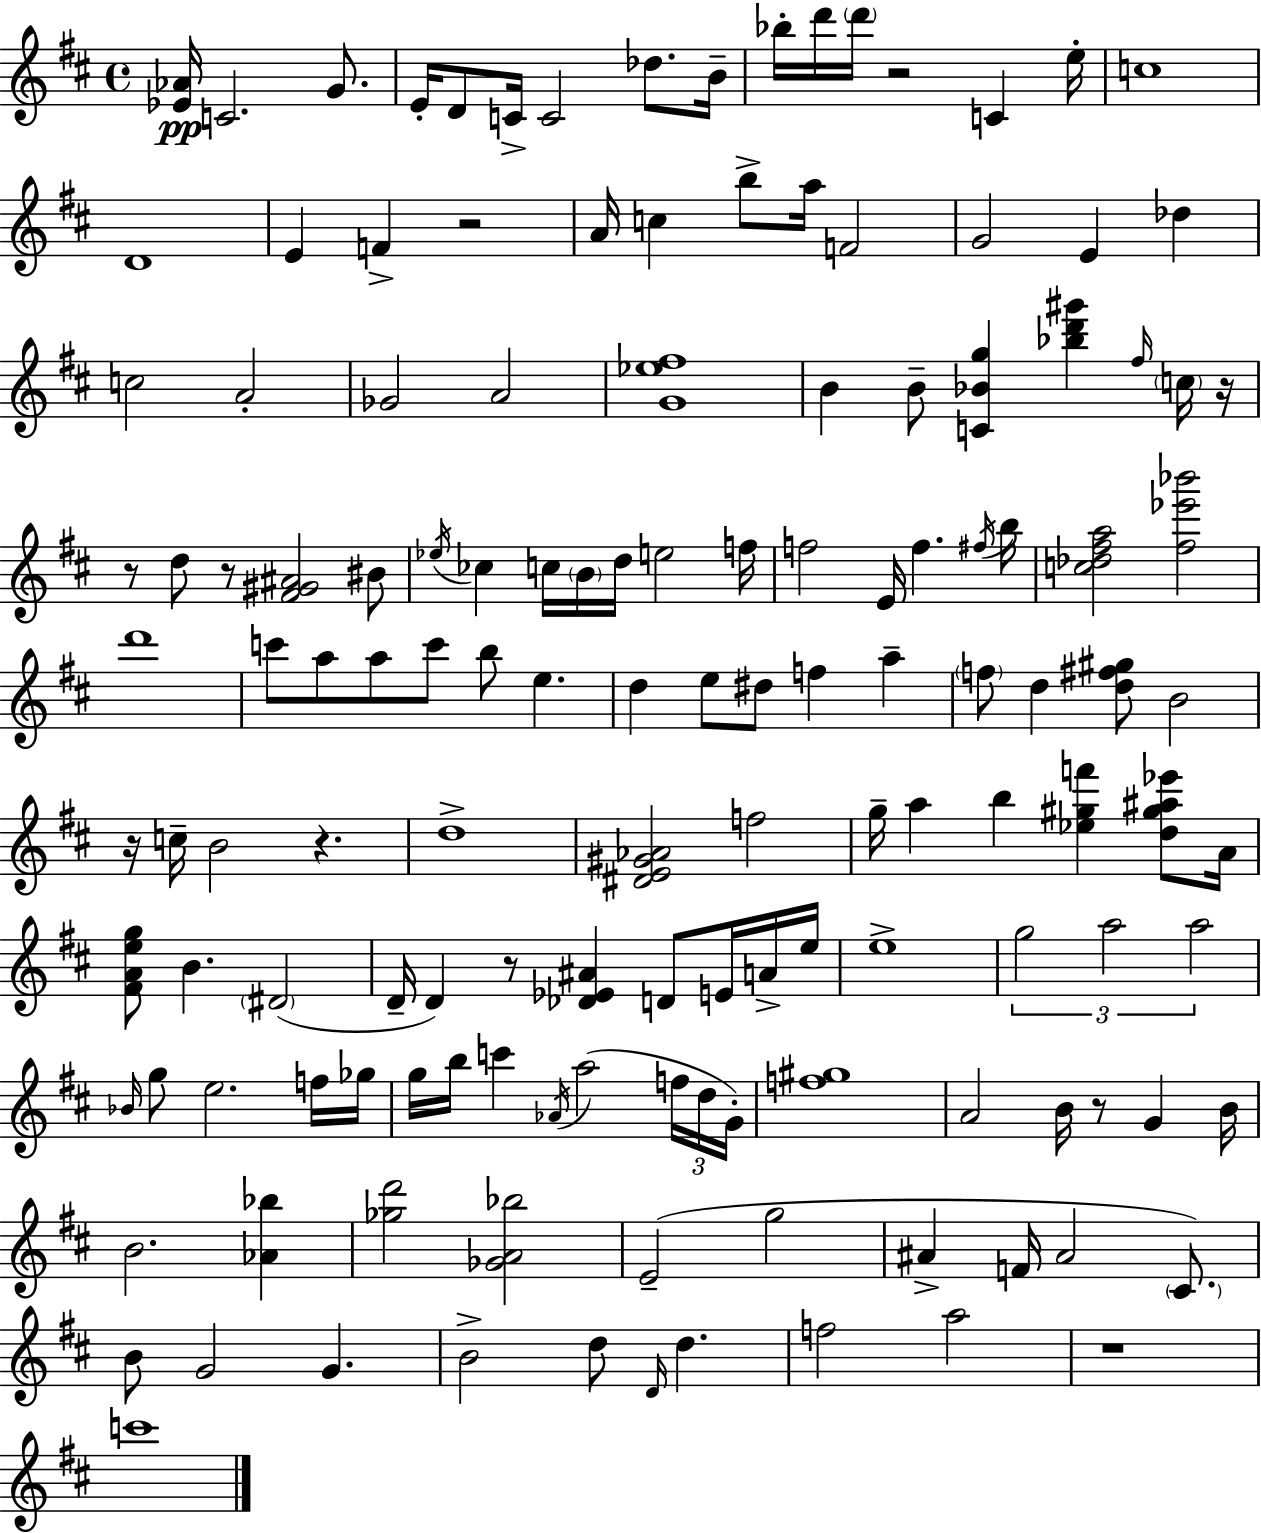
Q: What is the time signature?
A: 4/4